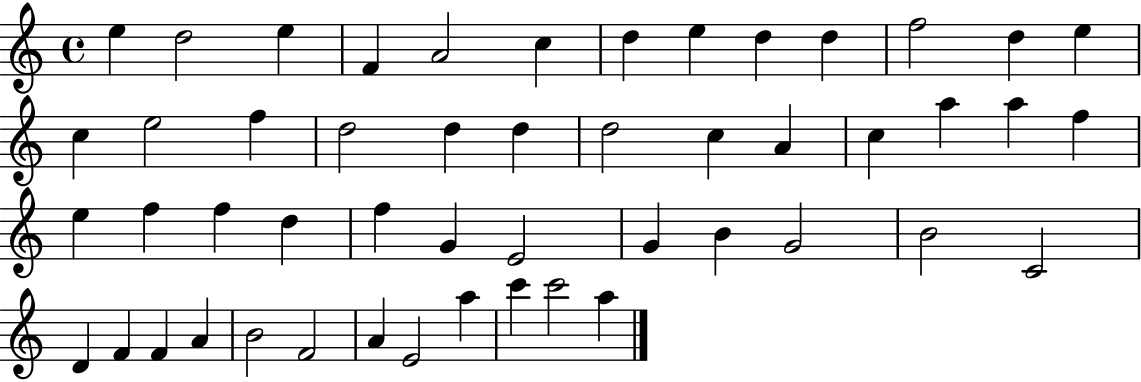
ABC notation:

X:1
T:
M:C
L:1/8
K:C
e2 d4 e2 | F2 A4 c2 | d2 e2 d2 d2 | f4 d2 e2 |
c2 e4 f2 | d4 d2 d2 | d4 c2 A2 | c2 a2 a2 f2 |
e2 f2 f2 d2 | f2 G2 E4 | G2 B2 G4 | B4 C4 |
D2 F2 F2 A2 | B4 F4 | A2 E4 a2 | c'2 c'4 a2 |]